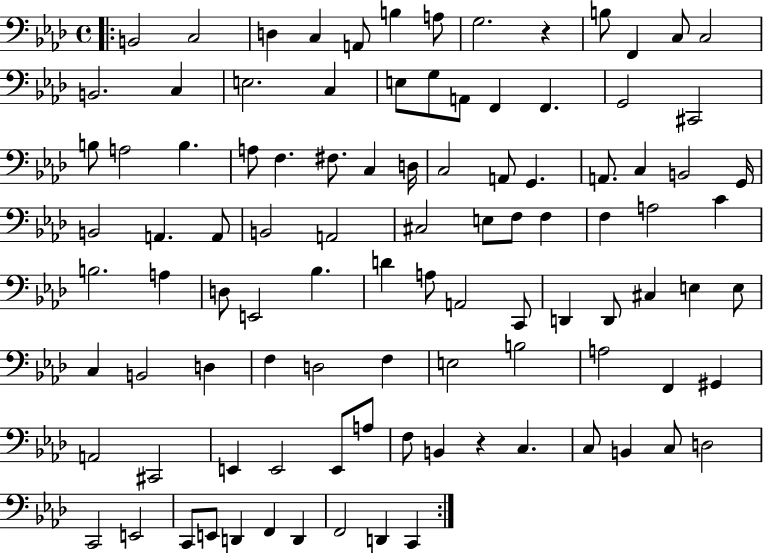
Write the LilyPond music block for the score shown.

{
  \clef bass
  \time 4/4
  \defaultTimeSignature
  \key aes \major
  \repeat volta 2 { \bar ".|:" b,2 c2 | d4 c4 a,8 b4 a8 | g2. r4 | b8 f,4 c8 c2 | \break b,2. c4 | e2. c4 | e8 g8 a,8 f,4 f,4. | g,2 cis,2 | \break b8 a2 b4. | a8 f4. fis8. c4 d16 | c2 a,8 g,4. | a,8. c4 b,2 g,16 | \break b,2 a,4. a,8 | b,2 a,2 | cis2 e8 f8 f4 | f4 a2 c'4 | \break b2. a4 | d8 e,2 bes4. | d'4 a8 a,2 c,8 | d,4 d,8 cis4 e4 e8 | \break c4 b,2 d4 | f4 d2 f4 | e2 b2 | a2 f,4 gis,4 | \break a,2 cis,2 | e,4 e,2 e,8 a8 | f8 b,4 r4 c4. | c8 b,4 c8 d2 | \break c,2 e,2 | c,8 e,8 d,4 f,4 d,4 | f,2 d,4 c,4 | }
}